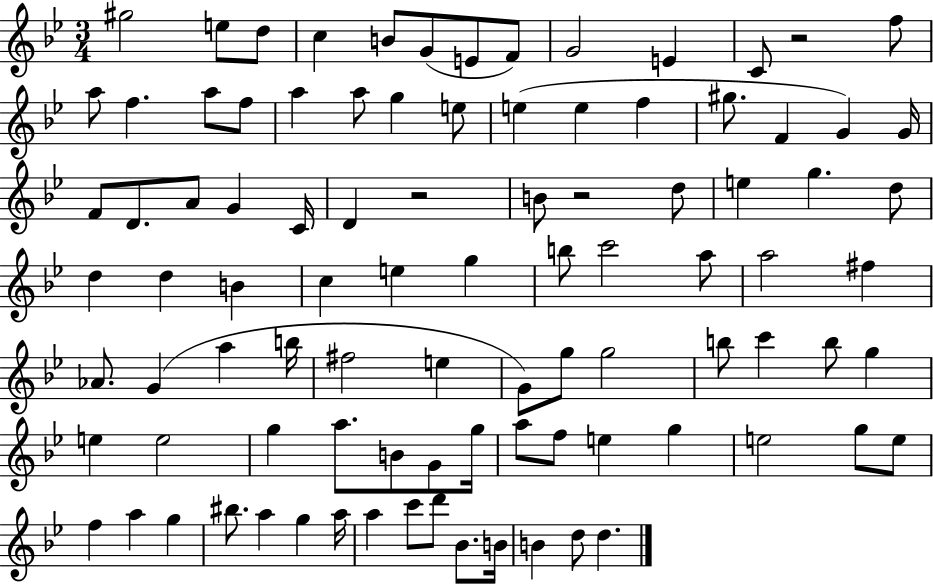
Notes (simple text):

G#5/h E5/e D5/e C5/q B4/e G4/e E4/e F4/e G4/h E4/q C4/e R/h F5/e A5/e F5/q. A5/e F5/e A5/q A5/e G5/q E5/e E5/q E5/q F5/q G#5/e. F4/q G4/q G4/s F4/e D4/e. A4/e G4/q C4/s D4/q R/h B4/e R/h D5/e E5/q G5/q. D5/e D5/q D5/q B4/q C5/q E5/q G5/q B5/e C6/h A5/e A5/h F#5/q Ab4/e. G4/q A5/q B5/s F#5/h E5/q G4/e G5/e G5/h B5/e C6/q B5/e G5/q E5/q E5/h G5/q A5/e. B4/e G4/e G5/s A5/e F5/e E5/q G5/q E5/h G5/e E5/e F5/q A5/q G5/q B#5/e. A5/q G5/q A5/s A5/q C6/e D6/e Bb4/e. B4/s B4/q D5/e D5/q.